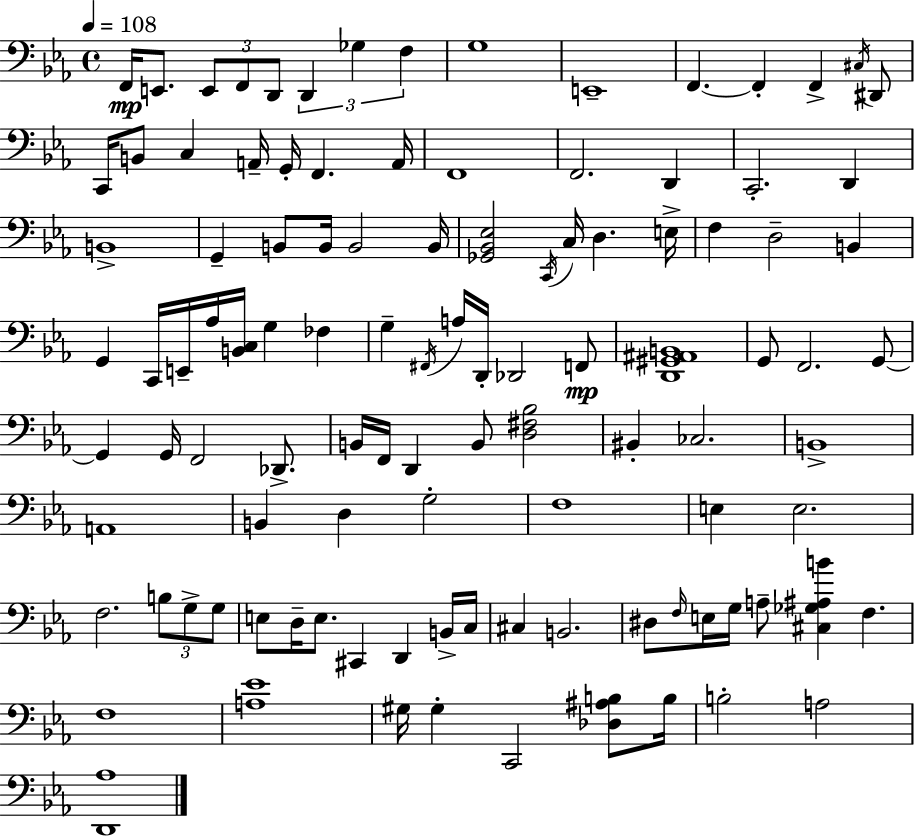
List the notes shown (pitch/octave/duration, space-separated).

F2/s E2/e. 3(E2/e F2/e D2/e) 3(D2/q Gb3/q F3/q) G3/w E2/w F2/q. F2/q F2/q {C#3/s} D#2/e C2/s B2/e C3/q A2/s G2/s F2/q. A2/s F2/w F2/h. D2/q C2/h. D2/q B2/w G2/q B2/e B2/s B2/h B2/s [Gb2,Bb2,Eb3]/h {C2/s} C3/s D3/q. E3/s F3/q D3/h B2/q G2/q C2/s E2/s Ab3/s [B2,C3]/s G3/q Fb3/q G3/q {F#2/s} A3/s D2/s Db2/h F2/e [D2,G#2,A#2,B2]/w G2/e F2/h. G2/e G2/q G2/s F2/h Db2/e. B2/s F2/s D2/q B2/e [D3,F#3,Bb3]/h B#2/q Cb3/h. B2/w A2/w B2/q D3/q G3/h F3/w E3/q E3/h. F3/h. 3(B3/e G3/e G3/e) E3/e D3/s E3/e. C#2/q D2/q B2/s C3/s C#3/q B2/h. D#3/e {F3/s} E3/s G3/s A3/e [C#3,Gb3,A#3,B4]/q F3/q. F3/w [A3,Eb4]/w G#3/s G#3/q C2/h [Db3,A#3,B3]/e B3/s B3/h A3/h [D2,Ab3]/w